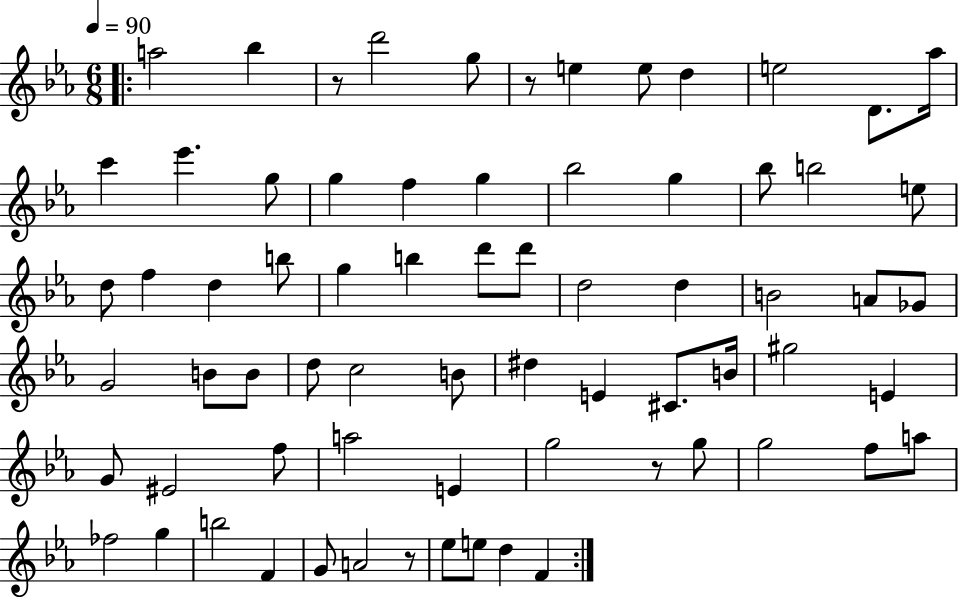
X:1
T:
M:6/8
L:1/8
Q:1/4=90
K:Eb
|: =a4 b2 | z d'4 g | z =e2 =e d2 | =e4 D3/2 a/2 |
c'2 e'3 g | g2 f2 g2 | b4 g2 | b =b4 =e |
d f2 d2 =b | g2 =b2 d' d' | d4 d2 | =B4 =A _G |
G4 =B =B | d c4 =B | ^d2 =E2 ^C3/2 =B/2 | ^g4 =E2 |
G ^E4 f | =a4 =E2 | g4 z g | g4 f =a |
_f4 g2 | =b4 F2 | G =A4 z | e =e d2 F2 :|